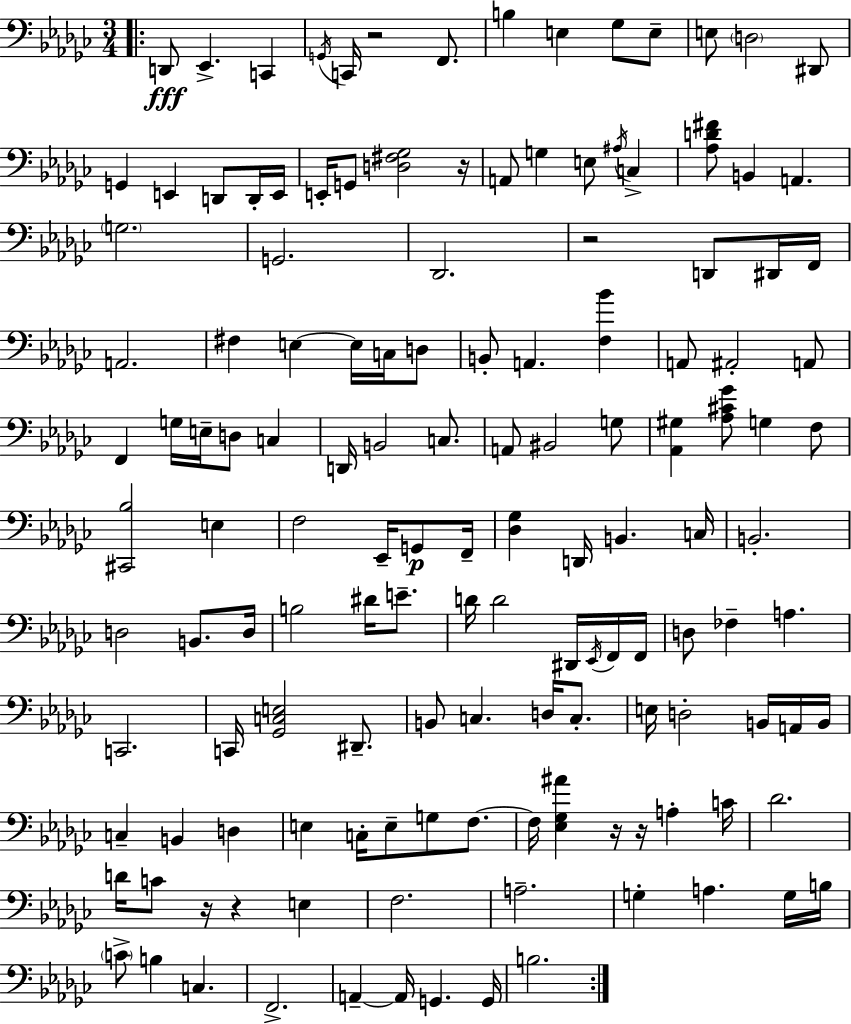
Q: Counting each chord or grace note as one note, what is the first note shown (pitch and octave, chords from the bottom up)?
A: D2